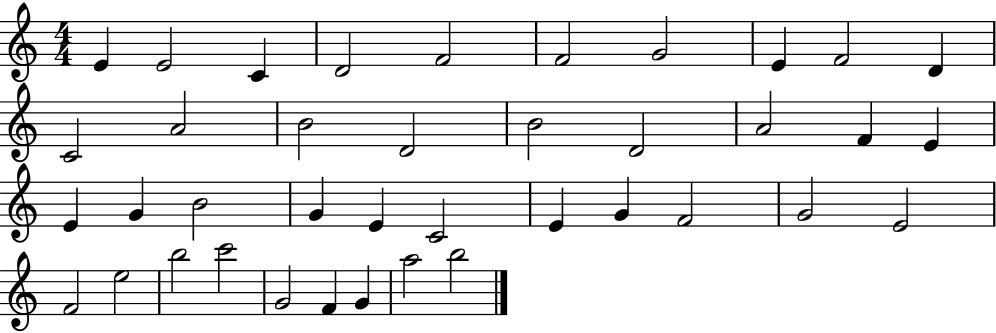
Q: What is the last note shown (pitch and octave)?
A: B5